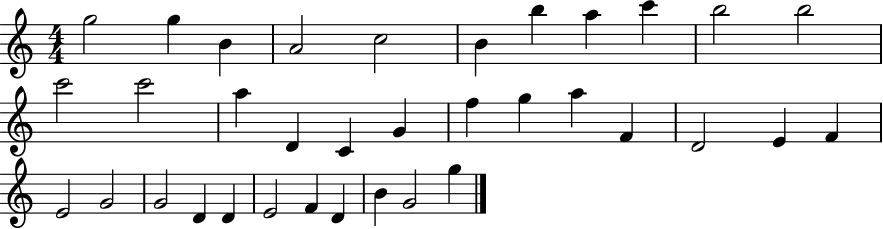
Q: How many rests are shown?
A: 0